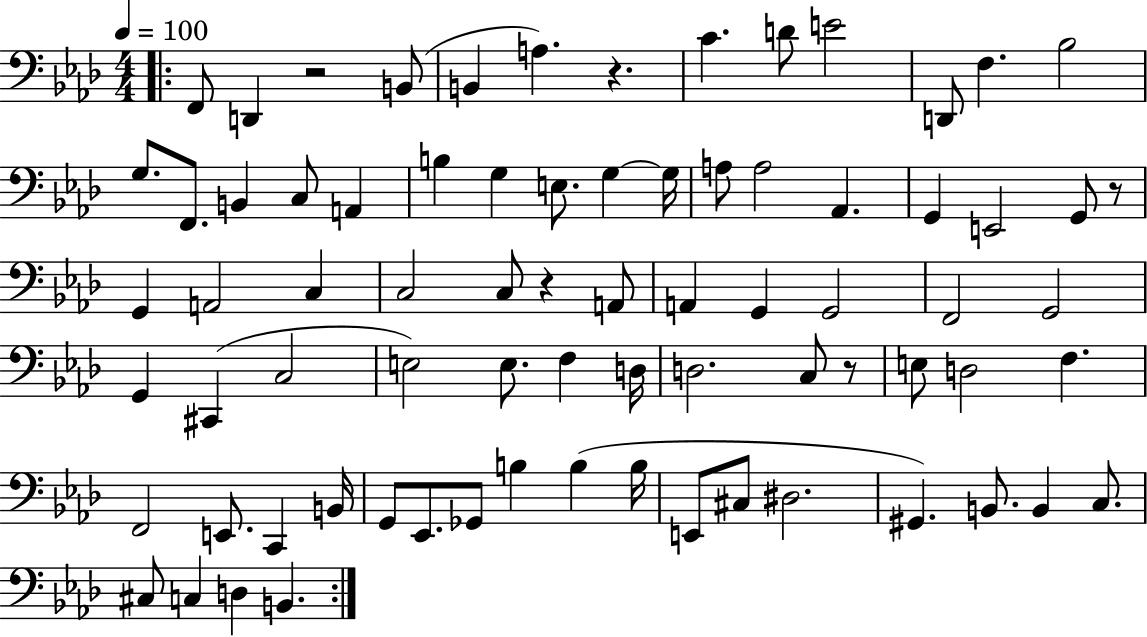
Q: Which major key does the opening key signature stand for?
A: Ab major